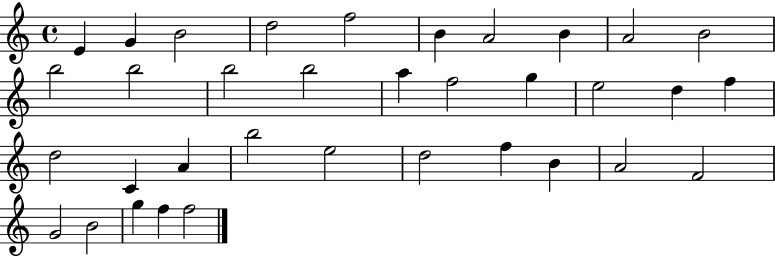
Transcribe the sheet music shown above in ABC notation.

X:1
T:
M:C
L:1/8
K:C
E2 G2 B4 | d4 f4 | B2 A4 B2 | A4 B4 |
b4 b4 | b4 b4 | a2 f4 g2 | e4 d2 f2 |
d4 C2 A2 | b4 e4 | d4 f2 B2 | A4 F4 |
G4 B4 | g2 f2 f4 |]